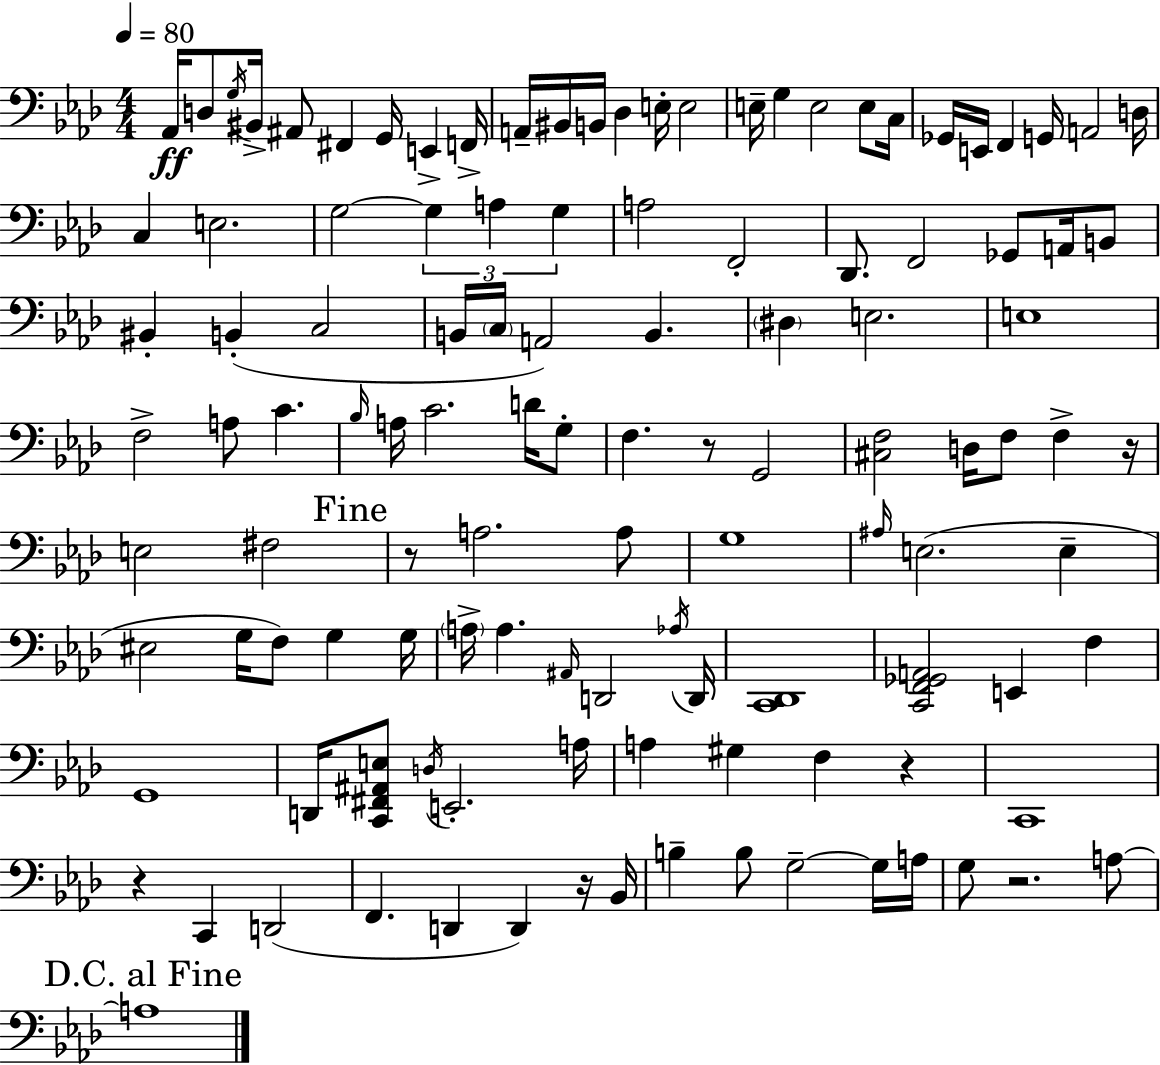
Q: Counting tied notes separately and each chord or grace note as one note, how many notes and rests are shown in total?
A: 117